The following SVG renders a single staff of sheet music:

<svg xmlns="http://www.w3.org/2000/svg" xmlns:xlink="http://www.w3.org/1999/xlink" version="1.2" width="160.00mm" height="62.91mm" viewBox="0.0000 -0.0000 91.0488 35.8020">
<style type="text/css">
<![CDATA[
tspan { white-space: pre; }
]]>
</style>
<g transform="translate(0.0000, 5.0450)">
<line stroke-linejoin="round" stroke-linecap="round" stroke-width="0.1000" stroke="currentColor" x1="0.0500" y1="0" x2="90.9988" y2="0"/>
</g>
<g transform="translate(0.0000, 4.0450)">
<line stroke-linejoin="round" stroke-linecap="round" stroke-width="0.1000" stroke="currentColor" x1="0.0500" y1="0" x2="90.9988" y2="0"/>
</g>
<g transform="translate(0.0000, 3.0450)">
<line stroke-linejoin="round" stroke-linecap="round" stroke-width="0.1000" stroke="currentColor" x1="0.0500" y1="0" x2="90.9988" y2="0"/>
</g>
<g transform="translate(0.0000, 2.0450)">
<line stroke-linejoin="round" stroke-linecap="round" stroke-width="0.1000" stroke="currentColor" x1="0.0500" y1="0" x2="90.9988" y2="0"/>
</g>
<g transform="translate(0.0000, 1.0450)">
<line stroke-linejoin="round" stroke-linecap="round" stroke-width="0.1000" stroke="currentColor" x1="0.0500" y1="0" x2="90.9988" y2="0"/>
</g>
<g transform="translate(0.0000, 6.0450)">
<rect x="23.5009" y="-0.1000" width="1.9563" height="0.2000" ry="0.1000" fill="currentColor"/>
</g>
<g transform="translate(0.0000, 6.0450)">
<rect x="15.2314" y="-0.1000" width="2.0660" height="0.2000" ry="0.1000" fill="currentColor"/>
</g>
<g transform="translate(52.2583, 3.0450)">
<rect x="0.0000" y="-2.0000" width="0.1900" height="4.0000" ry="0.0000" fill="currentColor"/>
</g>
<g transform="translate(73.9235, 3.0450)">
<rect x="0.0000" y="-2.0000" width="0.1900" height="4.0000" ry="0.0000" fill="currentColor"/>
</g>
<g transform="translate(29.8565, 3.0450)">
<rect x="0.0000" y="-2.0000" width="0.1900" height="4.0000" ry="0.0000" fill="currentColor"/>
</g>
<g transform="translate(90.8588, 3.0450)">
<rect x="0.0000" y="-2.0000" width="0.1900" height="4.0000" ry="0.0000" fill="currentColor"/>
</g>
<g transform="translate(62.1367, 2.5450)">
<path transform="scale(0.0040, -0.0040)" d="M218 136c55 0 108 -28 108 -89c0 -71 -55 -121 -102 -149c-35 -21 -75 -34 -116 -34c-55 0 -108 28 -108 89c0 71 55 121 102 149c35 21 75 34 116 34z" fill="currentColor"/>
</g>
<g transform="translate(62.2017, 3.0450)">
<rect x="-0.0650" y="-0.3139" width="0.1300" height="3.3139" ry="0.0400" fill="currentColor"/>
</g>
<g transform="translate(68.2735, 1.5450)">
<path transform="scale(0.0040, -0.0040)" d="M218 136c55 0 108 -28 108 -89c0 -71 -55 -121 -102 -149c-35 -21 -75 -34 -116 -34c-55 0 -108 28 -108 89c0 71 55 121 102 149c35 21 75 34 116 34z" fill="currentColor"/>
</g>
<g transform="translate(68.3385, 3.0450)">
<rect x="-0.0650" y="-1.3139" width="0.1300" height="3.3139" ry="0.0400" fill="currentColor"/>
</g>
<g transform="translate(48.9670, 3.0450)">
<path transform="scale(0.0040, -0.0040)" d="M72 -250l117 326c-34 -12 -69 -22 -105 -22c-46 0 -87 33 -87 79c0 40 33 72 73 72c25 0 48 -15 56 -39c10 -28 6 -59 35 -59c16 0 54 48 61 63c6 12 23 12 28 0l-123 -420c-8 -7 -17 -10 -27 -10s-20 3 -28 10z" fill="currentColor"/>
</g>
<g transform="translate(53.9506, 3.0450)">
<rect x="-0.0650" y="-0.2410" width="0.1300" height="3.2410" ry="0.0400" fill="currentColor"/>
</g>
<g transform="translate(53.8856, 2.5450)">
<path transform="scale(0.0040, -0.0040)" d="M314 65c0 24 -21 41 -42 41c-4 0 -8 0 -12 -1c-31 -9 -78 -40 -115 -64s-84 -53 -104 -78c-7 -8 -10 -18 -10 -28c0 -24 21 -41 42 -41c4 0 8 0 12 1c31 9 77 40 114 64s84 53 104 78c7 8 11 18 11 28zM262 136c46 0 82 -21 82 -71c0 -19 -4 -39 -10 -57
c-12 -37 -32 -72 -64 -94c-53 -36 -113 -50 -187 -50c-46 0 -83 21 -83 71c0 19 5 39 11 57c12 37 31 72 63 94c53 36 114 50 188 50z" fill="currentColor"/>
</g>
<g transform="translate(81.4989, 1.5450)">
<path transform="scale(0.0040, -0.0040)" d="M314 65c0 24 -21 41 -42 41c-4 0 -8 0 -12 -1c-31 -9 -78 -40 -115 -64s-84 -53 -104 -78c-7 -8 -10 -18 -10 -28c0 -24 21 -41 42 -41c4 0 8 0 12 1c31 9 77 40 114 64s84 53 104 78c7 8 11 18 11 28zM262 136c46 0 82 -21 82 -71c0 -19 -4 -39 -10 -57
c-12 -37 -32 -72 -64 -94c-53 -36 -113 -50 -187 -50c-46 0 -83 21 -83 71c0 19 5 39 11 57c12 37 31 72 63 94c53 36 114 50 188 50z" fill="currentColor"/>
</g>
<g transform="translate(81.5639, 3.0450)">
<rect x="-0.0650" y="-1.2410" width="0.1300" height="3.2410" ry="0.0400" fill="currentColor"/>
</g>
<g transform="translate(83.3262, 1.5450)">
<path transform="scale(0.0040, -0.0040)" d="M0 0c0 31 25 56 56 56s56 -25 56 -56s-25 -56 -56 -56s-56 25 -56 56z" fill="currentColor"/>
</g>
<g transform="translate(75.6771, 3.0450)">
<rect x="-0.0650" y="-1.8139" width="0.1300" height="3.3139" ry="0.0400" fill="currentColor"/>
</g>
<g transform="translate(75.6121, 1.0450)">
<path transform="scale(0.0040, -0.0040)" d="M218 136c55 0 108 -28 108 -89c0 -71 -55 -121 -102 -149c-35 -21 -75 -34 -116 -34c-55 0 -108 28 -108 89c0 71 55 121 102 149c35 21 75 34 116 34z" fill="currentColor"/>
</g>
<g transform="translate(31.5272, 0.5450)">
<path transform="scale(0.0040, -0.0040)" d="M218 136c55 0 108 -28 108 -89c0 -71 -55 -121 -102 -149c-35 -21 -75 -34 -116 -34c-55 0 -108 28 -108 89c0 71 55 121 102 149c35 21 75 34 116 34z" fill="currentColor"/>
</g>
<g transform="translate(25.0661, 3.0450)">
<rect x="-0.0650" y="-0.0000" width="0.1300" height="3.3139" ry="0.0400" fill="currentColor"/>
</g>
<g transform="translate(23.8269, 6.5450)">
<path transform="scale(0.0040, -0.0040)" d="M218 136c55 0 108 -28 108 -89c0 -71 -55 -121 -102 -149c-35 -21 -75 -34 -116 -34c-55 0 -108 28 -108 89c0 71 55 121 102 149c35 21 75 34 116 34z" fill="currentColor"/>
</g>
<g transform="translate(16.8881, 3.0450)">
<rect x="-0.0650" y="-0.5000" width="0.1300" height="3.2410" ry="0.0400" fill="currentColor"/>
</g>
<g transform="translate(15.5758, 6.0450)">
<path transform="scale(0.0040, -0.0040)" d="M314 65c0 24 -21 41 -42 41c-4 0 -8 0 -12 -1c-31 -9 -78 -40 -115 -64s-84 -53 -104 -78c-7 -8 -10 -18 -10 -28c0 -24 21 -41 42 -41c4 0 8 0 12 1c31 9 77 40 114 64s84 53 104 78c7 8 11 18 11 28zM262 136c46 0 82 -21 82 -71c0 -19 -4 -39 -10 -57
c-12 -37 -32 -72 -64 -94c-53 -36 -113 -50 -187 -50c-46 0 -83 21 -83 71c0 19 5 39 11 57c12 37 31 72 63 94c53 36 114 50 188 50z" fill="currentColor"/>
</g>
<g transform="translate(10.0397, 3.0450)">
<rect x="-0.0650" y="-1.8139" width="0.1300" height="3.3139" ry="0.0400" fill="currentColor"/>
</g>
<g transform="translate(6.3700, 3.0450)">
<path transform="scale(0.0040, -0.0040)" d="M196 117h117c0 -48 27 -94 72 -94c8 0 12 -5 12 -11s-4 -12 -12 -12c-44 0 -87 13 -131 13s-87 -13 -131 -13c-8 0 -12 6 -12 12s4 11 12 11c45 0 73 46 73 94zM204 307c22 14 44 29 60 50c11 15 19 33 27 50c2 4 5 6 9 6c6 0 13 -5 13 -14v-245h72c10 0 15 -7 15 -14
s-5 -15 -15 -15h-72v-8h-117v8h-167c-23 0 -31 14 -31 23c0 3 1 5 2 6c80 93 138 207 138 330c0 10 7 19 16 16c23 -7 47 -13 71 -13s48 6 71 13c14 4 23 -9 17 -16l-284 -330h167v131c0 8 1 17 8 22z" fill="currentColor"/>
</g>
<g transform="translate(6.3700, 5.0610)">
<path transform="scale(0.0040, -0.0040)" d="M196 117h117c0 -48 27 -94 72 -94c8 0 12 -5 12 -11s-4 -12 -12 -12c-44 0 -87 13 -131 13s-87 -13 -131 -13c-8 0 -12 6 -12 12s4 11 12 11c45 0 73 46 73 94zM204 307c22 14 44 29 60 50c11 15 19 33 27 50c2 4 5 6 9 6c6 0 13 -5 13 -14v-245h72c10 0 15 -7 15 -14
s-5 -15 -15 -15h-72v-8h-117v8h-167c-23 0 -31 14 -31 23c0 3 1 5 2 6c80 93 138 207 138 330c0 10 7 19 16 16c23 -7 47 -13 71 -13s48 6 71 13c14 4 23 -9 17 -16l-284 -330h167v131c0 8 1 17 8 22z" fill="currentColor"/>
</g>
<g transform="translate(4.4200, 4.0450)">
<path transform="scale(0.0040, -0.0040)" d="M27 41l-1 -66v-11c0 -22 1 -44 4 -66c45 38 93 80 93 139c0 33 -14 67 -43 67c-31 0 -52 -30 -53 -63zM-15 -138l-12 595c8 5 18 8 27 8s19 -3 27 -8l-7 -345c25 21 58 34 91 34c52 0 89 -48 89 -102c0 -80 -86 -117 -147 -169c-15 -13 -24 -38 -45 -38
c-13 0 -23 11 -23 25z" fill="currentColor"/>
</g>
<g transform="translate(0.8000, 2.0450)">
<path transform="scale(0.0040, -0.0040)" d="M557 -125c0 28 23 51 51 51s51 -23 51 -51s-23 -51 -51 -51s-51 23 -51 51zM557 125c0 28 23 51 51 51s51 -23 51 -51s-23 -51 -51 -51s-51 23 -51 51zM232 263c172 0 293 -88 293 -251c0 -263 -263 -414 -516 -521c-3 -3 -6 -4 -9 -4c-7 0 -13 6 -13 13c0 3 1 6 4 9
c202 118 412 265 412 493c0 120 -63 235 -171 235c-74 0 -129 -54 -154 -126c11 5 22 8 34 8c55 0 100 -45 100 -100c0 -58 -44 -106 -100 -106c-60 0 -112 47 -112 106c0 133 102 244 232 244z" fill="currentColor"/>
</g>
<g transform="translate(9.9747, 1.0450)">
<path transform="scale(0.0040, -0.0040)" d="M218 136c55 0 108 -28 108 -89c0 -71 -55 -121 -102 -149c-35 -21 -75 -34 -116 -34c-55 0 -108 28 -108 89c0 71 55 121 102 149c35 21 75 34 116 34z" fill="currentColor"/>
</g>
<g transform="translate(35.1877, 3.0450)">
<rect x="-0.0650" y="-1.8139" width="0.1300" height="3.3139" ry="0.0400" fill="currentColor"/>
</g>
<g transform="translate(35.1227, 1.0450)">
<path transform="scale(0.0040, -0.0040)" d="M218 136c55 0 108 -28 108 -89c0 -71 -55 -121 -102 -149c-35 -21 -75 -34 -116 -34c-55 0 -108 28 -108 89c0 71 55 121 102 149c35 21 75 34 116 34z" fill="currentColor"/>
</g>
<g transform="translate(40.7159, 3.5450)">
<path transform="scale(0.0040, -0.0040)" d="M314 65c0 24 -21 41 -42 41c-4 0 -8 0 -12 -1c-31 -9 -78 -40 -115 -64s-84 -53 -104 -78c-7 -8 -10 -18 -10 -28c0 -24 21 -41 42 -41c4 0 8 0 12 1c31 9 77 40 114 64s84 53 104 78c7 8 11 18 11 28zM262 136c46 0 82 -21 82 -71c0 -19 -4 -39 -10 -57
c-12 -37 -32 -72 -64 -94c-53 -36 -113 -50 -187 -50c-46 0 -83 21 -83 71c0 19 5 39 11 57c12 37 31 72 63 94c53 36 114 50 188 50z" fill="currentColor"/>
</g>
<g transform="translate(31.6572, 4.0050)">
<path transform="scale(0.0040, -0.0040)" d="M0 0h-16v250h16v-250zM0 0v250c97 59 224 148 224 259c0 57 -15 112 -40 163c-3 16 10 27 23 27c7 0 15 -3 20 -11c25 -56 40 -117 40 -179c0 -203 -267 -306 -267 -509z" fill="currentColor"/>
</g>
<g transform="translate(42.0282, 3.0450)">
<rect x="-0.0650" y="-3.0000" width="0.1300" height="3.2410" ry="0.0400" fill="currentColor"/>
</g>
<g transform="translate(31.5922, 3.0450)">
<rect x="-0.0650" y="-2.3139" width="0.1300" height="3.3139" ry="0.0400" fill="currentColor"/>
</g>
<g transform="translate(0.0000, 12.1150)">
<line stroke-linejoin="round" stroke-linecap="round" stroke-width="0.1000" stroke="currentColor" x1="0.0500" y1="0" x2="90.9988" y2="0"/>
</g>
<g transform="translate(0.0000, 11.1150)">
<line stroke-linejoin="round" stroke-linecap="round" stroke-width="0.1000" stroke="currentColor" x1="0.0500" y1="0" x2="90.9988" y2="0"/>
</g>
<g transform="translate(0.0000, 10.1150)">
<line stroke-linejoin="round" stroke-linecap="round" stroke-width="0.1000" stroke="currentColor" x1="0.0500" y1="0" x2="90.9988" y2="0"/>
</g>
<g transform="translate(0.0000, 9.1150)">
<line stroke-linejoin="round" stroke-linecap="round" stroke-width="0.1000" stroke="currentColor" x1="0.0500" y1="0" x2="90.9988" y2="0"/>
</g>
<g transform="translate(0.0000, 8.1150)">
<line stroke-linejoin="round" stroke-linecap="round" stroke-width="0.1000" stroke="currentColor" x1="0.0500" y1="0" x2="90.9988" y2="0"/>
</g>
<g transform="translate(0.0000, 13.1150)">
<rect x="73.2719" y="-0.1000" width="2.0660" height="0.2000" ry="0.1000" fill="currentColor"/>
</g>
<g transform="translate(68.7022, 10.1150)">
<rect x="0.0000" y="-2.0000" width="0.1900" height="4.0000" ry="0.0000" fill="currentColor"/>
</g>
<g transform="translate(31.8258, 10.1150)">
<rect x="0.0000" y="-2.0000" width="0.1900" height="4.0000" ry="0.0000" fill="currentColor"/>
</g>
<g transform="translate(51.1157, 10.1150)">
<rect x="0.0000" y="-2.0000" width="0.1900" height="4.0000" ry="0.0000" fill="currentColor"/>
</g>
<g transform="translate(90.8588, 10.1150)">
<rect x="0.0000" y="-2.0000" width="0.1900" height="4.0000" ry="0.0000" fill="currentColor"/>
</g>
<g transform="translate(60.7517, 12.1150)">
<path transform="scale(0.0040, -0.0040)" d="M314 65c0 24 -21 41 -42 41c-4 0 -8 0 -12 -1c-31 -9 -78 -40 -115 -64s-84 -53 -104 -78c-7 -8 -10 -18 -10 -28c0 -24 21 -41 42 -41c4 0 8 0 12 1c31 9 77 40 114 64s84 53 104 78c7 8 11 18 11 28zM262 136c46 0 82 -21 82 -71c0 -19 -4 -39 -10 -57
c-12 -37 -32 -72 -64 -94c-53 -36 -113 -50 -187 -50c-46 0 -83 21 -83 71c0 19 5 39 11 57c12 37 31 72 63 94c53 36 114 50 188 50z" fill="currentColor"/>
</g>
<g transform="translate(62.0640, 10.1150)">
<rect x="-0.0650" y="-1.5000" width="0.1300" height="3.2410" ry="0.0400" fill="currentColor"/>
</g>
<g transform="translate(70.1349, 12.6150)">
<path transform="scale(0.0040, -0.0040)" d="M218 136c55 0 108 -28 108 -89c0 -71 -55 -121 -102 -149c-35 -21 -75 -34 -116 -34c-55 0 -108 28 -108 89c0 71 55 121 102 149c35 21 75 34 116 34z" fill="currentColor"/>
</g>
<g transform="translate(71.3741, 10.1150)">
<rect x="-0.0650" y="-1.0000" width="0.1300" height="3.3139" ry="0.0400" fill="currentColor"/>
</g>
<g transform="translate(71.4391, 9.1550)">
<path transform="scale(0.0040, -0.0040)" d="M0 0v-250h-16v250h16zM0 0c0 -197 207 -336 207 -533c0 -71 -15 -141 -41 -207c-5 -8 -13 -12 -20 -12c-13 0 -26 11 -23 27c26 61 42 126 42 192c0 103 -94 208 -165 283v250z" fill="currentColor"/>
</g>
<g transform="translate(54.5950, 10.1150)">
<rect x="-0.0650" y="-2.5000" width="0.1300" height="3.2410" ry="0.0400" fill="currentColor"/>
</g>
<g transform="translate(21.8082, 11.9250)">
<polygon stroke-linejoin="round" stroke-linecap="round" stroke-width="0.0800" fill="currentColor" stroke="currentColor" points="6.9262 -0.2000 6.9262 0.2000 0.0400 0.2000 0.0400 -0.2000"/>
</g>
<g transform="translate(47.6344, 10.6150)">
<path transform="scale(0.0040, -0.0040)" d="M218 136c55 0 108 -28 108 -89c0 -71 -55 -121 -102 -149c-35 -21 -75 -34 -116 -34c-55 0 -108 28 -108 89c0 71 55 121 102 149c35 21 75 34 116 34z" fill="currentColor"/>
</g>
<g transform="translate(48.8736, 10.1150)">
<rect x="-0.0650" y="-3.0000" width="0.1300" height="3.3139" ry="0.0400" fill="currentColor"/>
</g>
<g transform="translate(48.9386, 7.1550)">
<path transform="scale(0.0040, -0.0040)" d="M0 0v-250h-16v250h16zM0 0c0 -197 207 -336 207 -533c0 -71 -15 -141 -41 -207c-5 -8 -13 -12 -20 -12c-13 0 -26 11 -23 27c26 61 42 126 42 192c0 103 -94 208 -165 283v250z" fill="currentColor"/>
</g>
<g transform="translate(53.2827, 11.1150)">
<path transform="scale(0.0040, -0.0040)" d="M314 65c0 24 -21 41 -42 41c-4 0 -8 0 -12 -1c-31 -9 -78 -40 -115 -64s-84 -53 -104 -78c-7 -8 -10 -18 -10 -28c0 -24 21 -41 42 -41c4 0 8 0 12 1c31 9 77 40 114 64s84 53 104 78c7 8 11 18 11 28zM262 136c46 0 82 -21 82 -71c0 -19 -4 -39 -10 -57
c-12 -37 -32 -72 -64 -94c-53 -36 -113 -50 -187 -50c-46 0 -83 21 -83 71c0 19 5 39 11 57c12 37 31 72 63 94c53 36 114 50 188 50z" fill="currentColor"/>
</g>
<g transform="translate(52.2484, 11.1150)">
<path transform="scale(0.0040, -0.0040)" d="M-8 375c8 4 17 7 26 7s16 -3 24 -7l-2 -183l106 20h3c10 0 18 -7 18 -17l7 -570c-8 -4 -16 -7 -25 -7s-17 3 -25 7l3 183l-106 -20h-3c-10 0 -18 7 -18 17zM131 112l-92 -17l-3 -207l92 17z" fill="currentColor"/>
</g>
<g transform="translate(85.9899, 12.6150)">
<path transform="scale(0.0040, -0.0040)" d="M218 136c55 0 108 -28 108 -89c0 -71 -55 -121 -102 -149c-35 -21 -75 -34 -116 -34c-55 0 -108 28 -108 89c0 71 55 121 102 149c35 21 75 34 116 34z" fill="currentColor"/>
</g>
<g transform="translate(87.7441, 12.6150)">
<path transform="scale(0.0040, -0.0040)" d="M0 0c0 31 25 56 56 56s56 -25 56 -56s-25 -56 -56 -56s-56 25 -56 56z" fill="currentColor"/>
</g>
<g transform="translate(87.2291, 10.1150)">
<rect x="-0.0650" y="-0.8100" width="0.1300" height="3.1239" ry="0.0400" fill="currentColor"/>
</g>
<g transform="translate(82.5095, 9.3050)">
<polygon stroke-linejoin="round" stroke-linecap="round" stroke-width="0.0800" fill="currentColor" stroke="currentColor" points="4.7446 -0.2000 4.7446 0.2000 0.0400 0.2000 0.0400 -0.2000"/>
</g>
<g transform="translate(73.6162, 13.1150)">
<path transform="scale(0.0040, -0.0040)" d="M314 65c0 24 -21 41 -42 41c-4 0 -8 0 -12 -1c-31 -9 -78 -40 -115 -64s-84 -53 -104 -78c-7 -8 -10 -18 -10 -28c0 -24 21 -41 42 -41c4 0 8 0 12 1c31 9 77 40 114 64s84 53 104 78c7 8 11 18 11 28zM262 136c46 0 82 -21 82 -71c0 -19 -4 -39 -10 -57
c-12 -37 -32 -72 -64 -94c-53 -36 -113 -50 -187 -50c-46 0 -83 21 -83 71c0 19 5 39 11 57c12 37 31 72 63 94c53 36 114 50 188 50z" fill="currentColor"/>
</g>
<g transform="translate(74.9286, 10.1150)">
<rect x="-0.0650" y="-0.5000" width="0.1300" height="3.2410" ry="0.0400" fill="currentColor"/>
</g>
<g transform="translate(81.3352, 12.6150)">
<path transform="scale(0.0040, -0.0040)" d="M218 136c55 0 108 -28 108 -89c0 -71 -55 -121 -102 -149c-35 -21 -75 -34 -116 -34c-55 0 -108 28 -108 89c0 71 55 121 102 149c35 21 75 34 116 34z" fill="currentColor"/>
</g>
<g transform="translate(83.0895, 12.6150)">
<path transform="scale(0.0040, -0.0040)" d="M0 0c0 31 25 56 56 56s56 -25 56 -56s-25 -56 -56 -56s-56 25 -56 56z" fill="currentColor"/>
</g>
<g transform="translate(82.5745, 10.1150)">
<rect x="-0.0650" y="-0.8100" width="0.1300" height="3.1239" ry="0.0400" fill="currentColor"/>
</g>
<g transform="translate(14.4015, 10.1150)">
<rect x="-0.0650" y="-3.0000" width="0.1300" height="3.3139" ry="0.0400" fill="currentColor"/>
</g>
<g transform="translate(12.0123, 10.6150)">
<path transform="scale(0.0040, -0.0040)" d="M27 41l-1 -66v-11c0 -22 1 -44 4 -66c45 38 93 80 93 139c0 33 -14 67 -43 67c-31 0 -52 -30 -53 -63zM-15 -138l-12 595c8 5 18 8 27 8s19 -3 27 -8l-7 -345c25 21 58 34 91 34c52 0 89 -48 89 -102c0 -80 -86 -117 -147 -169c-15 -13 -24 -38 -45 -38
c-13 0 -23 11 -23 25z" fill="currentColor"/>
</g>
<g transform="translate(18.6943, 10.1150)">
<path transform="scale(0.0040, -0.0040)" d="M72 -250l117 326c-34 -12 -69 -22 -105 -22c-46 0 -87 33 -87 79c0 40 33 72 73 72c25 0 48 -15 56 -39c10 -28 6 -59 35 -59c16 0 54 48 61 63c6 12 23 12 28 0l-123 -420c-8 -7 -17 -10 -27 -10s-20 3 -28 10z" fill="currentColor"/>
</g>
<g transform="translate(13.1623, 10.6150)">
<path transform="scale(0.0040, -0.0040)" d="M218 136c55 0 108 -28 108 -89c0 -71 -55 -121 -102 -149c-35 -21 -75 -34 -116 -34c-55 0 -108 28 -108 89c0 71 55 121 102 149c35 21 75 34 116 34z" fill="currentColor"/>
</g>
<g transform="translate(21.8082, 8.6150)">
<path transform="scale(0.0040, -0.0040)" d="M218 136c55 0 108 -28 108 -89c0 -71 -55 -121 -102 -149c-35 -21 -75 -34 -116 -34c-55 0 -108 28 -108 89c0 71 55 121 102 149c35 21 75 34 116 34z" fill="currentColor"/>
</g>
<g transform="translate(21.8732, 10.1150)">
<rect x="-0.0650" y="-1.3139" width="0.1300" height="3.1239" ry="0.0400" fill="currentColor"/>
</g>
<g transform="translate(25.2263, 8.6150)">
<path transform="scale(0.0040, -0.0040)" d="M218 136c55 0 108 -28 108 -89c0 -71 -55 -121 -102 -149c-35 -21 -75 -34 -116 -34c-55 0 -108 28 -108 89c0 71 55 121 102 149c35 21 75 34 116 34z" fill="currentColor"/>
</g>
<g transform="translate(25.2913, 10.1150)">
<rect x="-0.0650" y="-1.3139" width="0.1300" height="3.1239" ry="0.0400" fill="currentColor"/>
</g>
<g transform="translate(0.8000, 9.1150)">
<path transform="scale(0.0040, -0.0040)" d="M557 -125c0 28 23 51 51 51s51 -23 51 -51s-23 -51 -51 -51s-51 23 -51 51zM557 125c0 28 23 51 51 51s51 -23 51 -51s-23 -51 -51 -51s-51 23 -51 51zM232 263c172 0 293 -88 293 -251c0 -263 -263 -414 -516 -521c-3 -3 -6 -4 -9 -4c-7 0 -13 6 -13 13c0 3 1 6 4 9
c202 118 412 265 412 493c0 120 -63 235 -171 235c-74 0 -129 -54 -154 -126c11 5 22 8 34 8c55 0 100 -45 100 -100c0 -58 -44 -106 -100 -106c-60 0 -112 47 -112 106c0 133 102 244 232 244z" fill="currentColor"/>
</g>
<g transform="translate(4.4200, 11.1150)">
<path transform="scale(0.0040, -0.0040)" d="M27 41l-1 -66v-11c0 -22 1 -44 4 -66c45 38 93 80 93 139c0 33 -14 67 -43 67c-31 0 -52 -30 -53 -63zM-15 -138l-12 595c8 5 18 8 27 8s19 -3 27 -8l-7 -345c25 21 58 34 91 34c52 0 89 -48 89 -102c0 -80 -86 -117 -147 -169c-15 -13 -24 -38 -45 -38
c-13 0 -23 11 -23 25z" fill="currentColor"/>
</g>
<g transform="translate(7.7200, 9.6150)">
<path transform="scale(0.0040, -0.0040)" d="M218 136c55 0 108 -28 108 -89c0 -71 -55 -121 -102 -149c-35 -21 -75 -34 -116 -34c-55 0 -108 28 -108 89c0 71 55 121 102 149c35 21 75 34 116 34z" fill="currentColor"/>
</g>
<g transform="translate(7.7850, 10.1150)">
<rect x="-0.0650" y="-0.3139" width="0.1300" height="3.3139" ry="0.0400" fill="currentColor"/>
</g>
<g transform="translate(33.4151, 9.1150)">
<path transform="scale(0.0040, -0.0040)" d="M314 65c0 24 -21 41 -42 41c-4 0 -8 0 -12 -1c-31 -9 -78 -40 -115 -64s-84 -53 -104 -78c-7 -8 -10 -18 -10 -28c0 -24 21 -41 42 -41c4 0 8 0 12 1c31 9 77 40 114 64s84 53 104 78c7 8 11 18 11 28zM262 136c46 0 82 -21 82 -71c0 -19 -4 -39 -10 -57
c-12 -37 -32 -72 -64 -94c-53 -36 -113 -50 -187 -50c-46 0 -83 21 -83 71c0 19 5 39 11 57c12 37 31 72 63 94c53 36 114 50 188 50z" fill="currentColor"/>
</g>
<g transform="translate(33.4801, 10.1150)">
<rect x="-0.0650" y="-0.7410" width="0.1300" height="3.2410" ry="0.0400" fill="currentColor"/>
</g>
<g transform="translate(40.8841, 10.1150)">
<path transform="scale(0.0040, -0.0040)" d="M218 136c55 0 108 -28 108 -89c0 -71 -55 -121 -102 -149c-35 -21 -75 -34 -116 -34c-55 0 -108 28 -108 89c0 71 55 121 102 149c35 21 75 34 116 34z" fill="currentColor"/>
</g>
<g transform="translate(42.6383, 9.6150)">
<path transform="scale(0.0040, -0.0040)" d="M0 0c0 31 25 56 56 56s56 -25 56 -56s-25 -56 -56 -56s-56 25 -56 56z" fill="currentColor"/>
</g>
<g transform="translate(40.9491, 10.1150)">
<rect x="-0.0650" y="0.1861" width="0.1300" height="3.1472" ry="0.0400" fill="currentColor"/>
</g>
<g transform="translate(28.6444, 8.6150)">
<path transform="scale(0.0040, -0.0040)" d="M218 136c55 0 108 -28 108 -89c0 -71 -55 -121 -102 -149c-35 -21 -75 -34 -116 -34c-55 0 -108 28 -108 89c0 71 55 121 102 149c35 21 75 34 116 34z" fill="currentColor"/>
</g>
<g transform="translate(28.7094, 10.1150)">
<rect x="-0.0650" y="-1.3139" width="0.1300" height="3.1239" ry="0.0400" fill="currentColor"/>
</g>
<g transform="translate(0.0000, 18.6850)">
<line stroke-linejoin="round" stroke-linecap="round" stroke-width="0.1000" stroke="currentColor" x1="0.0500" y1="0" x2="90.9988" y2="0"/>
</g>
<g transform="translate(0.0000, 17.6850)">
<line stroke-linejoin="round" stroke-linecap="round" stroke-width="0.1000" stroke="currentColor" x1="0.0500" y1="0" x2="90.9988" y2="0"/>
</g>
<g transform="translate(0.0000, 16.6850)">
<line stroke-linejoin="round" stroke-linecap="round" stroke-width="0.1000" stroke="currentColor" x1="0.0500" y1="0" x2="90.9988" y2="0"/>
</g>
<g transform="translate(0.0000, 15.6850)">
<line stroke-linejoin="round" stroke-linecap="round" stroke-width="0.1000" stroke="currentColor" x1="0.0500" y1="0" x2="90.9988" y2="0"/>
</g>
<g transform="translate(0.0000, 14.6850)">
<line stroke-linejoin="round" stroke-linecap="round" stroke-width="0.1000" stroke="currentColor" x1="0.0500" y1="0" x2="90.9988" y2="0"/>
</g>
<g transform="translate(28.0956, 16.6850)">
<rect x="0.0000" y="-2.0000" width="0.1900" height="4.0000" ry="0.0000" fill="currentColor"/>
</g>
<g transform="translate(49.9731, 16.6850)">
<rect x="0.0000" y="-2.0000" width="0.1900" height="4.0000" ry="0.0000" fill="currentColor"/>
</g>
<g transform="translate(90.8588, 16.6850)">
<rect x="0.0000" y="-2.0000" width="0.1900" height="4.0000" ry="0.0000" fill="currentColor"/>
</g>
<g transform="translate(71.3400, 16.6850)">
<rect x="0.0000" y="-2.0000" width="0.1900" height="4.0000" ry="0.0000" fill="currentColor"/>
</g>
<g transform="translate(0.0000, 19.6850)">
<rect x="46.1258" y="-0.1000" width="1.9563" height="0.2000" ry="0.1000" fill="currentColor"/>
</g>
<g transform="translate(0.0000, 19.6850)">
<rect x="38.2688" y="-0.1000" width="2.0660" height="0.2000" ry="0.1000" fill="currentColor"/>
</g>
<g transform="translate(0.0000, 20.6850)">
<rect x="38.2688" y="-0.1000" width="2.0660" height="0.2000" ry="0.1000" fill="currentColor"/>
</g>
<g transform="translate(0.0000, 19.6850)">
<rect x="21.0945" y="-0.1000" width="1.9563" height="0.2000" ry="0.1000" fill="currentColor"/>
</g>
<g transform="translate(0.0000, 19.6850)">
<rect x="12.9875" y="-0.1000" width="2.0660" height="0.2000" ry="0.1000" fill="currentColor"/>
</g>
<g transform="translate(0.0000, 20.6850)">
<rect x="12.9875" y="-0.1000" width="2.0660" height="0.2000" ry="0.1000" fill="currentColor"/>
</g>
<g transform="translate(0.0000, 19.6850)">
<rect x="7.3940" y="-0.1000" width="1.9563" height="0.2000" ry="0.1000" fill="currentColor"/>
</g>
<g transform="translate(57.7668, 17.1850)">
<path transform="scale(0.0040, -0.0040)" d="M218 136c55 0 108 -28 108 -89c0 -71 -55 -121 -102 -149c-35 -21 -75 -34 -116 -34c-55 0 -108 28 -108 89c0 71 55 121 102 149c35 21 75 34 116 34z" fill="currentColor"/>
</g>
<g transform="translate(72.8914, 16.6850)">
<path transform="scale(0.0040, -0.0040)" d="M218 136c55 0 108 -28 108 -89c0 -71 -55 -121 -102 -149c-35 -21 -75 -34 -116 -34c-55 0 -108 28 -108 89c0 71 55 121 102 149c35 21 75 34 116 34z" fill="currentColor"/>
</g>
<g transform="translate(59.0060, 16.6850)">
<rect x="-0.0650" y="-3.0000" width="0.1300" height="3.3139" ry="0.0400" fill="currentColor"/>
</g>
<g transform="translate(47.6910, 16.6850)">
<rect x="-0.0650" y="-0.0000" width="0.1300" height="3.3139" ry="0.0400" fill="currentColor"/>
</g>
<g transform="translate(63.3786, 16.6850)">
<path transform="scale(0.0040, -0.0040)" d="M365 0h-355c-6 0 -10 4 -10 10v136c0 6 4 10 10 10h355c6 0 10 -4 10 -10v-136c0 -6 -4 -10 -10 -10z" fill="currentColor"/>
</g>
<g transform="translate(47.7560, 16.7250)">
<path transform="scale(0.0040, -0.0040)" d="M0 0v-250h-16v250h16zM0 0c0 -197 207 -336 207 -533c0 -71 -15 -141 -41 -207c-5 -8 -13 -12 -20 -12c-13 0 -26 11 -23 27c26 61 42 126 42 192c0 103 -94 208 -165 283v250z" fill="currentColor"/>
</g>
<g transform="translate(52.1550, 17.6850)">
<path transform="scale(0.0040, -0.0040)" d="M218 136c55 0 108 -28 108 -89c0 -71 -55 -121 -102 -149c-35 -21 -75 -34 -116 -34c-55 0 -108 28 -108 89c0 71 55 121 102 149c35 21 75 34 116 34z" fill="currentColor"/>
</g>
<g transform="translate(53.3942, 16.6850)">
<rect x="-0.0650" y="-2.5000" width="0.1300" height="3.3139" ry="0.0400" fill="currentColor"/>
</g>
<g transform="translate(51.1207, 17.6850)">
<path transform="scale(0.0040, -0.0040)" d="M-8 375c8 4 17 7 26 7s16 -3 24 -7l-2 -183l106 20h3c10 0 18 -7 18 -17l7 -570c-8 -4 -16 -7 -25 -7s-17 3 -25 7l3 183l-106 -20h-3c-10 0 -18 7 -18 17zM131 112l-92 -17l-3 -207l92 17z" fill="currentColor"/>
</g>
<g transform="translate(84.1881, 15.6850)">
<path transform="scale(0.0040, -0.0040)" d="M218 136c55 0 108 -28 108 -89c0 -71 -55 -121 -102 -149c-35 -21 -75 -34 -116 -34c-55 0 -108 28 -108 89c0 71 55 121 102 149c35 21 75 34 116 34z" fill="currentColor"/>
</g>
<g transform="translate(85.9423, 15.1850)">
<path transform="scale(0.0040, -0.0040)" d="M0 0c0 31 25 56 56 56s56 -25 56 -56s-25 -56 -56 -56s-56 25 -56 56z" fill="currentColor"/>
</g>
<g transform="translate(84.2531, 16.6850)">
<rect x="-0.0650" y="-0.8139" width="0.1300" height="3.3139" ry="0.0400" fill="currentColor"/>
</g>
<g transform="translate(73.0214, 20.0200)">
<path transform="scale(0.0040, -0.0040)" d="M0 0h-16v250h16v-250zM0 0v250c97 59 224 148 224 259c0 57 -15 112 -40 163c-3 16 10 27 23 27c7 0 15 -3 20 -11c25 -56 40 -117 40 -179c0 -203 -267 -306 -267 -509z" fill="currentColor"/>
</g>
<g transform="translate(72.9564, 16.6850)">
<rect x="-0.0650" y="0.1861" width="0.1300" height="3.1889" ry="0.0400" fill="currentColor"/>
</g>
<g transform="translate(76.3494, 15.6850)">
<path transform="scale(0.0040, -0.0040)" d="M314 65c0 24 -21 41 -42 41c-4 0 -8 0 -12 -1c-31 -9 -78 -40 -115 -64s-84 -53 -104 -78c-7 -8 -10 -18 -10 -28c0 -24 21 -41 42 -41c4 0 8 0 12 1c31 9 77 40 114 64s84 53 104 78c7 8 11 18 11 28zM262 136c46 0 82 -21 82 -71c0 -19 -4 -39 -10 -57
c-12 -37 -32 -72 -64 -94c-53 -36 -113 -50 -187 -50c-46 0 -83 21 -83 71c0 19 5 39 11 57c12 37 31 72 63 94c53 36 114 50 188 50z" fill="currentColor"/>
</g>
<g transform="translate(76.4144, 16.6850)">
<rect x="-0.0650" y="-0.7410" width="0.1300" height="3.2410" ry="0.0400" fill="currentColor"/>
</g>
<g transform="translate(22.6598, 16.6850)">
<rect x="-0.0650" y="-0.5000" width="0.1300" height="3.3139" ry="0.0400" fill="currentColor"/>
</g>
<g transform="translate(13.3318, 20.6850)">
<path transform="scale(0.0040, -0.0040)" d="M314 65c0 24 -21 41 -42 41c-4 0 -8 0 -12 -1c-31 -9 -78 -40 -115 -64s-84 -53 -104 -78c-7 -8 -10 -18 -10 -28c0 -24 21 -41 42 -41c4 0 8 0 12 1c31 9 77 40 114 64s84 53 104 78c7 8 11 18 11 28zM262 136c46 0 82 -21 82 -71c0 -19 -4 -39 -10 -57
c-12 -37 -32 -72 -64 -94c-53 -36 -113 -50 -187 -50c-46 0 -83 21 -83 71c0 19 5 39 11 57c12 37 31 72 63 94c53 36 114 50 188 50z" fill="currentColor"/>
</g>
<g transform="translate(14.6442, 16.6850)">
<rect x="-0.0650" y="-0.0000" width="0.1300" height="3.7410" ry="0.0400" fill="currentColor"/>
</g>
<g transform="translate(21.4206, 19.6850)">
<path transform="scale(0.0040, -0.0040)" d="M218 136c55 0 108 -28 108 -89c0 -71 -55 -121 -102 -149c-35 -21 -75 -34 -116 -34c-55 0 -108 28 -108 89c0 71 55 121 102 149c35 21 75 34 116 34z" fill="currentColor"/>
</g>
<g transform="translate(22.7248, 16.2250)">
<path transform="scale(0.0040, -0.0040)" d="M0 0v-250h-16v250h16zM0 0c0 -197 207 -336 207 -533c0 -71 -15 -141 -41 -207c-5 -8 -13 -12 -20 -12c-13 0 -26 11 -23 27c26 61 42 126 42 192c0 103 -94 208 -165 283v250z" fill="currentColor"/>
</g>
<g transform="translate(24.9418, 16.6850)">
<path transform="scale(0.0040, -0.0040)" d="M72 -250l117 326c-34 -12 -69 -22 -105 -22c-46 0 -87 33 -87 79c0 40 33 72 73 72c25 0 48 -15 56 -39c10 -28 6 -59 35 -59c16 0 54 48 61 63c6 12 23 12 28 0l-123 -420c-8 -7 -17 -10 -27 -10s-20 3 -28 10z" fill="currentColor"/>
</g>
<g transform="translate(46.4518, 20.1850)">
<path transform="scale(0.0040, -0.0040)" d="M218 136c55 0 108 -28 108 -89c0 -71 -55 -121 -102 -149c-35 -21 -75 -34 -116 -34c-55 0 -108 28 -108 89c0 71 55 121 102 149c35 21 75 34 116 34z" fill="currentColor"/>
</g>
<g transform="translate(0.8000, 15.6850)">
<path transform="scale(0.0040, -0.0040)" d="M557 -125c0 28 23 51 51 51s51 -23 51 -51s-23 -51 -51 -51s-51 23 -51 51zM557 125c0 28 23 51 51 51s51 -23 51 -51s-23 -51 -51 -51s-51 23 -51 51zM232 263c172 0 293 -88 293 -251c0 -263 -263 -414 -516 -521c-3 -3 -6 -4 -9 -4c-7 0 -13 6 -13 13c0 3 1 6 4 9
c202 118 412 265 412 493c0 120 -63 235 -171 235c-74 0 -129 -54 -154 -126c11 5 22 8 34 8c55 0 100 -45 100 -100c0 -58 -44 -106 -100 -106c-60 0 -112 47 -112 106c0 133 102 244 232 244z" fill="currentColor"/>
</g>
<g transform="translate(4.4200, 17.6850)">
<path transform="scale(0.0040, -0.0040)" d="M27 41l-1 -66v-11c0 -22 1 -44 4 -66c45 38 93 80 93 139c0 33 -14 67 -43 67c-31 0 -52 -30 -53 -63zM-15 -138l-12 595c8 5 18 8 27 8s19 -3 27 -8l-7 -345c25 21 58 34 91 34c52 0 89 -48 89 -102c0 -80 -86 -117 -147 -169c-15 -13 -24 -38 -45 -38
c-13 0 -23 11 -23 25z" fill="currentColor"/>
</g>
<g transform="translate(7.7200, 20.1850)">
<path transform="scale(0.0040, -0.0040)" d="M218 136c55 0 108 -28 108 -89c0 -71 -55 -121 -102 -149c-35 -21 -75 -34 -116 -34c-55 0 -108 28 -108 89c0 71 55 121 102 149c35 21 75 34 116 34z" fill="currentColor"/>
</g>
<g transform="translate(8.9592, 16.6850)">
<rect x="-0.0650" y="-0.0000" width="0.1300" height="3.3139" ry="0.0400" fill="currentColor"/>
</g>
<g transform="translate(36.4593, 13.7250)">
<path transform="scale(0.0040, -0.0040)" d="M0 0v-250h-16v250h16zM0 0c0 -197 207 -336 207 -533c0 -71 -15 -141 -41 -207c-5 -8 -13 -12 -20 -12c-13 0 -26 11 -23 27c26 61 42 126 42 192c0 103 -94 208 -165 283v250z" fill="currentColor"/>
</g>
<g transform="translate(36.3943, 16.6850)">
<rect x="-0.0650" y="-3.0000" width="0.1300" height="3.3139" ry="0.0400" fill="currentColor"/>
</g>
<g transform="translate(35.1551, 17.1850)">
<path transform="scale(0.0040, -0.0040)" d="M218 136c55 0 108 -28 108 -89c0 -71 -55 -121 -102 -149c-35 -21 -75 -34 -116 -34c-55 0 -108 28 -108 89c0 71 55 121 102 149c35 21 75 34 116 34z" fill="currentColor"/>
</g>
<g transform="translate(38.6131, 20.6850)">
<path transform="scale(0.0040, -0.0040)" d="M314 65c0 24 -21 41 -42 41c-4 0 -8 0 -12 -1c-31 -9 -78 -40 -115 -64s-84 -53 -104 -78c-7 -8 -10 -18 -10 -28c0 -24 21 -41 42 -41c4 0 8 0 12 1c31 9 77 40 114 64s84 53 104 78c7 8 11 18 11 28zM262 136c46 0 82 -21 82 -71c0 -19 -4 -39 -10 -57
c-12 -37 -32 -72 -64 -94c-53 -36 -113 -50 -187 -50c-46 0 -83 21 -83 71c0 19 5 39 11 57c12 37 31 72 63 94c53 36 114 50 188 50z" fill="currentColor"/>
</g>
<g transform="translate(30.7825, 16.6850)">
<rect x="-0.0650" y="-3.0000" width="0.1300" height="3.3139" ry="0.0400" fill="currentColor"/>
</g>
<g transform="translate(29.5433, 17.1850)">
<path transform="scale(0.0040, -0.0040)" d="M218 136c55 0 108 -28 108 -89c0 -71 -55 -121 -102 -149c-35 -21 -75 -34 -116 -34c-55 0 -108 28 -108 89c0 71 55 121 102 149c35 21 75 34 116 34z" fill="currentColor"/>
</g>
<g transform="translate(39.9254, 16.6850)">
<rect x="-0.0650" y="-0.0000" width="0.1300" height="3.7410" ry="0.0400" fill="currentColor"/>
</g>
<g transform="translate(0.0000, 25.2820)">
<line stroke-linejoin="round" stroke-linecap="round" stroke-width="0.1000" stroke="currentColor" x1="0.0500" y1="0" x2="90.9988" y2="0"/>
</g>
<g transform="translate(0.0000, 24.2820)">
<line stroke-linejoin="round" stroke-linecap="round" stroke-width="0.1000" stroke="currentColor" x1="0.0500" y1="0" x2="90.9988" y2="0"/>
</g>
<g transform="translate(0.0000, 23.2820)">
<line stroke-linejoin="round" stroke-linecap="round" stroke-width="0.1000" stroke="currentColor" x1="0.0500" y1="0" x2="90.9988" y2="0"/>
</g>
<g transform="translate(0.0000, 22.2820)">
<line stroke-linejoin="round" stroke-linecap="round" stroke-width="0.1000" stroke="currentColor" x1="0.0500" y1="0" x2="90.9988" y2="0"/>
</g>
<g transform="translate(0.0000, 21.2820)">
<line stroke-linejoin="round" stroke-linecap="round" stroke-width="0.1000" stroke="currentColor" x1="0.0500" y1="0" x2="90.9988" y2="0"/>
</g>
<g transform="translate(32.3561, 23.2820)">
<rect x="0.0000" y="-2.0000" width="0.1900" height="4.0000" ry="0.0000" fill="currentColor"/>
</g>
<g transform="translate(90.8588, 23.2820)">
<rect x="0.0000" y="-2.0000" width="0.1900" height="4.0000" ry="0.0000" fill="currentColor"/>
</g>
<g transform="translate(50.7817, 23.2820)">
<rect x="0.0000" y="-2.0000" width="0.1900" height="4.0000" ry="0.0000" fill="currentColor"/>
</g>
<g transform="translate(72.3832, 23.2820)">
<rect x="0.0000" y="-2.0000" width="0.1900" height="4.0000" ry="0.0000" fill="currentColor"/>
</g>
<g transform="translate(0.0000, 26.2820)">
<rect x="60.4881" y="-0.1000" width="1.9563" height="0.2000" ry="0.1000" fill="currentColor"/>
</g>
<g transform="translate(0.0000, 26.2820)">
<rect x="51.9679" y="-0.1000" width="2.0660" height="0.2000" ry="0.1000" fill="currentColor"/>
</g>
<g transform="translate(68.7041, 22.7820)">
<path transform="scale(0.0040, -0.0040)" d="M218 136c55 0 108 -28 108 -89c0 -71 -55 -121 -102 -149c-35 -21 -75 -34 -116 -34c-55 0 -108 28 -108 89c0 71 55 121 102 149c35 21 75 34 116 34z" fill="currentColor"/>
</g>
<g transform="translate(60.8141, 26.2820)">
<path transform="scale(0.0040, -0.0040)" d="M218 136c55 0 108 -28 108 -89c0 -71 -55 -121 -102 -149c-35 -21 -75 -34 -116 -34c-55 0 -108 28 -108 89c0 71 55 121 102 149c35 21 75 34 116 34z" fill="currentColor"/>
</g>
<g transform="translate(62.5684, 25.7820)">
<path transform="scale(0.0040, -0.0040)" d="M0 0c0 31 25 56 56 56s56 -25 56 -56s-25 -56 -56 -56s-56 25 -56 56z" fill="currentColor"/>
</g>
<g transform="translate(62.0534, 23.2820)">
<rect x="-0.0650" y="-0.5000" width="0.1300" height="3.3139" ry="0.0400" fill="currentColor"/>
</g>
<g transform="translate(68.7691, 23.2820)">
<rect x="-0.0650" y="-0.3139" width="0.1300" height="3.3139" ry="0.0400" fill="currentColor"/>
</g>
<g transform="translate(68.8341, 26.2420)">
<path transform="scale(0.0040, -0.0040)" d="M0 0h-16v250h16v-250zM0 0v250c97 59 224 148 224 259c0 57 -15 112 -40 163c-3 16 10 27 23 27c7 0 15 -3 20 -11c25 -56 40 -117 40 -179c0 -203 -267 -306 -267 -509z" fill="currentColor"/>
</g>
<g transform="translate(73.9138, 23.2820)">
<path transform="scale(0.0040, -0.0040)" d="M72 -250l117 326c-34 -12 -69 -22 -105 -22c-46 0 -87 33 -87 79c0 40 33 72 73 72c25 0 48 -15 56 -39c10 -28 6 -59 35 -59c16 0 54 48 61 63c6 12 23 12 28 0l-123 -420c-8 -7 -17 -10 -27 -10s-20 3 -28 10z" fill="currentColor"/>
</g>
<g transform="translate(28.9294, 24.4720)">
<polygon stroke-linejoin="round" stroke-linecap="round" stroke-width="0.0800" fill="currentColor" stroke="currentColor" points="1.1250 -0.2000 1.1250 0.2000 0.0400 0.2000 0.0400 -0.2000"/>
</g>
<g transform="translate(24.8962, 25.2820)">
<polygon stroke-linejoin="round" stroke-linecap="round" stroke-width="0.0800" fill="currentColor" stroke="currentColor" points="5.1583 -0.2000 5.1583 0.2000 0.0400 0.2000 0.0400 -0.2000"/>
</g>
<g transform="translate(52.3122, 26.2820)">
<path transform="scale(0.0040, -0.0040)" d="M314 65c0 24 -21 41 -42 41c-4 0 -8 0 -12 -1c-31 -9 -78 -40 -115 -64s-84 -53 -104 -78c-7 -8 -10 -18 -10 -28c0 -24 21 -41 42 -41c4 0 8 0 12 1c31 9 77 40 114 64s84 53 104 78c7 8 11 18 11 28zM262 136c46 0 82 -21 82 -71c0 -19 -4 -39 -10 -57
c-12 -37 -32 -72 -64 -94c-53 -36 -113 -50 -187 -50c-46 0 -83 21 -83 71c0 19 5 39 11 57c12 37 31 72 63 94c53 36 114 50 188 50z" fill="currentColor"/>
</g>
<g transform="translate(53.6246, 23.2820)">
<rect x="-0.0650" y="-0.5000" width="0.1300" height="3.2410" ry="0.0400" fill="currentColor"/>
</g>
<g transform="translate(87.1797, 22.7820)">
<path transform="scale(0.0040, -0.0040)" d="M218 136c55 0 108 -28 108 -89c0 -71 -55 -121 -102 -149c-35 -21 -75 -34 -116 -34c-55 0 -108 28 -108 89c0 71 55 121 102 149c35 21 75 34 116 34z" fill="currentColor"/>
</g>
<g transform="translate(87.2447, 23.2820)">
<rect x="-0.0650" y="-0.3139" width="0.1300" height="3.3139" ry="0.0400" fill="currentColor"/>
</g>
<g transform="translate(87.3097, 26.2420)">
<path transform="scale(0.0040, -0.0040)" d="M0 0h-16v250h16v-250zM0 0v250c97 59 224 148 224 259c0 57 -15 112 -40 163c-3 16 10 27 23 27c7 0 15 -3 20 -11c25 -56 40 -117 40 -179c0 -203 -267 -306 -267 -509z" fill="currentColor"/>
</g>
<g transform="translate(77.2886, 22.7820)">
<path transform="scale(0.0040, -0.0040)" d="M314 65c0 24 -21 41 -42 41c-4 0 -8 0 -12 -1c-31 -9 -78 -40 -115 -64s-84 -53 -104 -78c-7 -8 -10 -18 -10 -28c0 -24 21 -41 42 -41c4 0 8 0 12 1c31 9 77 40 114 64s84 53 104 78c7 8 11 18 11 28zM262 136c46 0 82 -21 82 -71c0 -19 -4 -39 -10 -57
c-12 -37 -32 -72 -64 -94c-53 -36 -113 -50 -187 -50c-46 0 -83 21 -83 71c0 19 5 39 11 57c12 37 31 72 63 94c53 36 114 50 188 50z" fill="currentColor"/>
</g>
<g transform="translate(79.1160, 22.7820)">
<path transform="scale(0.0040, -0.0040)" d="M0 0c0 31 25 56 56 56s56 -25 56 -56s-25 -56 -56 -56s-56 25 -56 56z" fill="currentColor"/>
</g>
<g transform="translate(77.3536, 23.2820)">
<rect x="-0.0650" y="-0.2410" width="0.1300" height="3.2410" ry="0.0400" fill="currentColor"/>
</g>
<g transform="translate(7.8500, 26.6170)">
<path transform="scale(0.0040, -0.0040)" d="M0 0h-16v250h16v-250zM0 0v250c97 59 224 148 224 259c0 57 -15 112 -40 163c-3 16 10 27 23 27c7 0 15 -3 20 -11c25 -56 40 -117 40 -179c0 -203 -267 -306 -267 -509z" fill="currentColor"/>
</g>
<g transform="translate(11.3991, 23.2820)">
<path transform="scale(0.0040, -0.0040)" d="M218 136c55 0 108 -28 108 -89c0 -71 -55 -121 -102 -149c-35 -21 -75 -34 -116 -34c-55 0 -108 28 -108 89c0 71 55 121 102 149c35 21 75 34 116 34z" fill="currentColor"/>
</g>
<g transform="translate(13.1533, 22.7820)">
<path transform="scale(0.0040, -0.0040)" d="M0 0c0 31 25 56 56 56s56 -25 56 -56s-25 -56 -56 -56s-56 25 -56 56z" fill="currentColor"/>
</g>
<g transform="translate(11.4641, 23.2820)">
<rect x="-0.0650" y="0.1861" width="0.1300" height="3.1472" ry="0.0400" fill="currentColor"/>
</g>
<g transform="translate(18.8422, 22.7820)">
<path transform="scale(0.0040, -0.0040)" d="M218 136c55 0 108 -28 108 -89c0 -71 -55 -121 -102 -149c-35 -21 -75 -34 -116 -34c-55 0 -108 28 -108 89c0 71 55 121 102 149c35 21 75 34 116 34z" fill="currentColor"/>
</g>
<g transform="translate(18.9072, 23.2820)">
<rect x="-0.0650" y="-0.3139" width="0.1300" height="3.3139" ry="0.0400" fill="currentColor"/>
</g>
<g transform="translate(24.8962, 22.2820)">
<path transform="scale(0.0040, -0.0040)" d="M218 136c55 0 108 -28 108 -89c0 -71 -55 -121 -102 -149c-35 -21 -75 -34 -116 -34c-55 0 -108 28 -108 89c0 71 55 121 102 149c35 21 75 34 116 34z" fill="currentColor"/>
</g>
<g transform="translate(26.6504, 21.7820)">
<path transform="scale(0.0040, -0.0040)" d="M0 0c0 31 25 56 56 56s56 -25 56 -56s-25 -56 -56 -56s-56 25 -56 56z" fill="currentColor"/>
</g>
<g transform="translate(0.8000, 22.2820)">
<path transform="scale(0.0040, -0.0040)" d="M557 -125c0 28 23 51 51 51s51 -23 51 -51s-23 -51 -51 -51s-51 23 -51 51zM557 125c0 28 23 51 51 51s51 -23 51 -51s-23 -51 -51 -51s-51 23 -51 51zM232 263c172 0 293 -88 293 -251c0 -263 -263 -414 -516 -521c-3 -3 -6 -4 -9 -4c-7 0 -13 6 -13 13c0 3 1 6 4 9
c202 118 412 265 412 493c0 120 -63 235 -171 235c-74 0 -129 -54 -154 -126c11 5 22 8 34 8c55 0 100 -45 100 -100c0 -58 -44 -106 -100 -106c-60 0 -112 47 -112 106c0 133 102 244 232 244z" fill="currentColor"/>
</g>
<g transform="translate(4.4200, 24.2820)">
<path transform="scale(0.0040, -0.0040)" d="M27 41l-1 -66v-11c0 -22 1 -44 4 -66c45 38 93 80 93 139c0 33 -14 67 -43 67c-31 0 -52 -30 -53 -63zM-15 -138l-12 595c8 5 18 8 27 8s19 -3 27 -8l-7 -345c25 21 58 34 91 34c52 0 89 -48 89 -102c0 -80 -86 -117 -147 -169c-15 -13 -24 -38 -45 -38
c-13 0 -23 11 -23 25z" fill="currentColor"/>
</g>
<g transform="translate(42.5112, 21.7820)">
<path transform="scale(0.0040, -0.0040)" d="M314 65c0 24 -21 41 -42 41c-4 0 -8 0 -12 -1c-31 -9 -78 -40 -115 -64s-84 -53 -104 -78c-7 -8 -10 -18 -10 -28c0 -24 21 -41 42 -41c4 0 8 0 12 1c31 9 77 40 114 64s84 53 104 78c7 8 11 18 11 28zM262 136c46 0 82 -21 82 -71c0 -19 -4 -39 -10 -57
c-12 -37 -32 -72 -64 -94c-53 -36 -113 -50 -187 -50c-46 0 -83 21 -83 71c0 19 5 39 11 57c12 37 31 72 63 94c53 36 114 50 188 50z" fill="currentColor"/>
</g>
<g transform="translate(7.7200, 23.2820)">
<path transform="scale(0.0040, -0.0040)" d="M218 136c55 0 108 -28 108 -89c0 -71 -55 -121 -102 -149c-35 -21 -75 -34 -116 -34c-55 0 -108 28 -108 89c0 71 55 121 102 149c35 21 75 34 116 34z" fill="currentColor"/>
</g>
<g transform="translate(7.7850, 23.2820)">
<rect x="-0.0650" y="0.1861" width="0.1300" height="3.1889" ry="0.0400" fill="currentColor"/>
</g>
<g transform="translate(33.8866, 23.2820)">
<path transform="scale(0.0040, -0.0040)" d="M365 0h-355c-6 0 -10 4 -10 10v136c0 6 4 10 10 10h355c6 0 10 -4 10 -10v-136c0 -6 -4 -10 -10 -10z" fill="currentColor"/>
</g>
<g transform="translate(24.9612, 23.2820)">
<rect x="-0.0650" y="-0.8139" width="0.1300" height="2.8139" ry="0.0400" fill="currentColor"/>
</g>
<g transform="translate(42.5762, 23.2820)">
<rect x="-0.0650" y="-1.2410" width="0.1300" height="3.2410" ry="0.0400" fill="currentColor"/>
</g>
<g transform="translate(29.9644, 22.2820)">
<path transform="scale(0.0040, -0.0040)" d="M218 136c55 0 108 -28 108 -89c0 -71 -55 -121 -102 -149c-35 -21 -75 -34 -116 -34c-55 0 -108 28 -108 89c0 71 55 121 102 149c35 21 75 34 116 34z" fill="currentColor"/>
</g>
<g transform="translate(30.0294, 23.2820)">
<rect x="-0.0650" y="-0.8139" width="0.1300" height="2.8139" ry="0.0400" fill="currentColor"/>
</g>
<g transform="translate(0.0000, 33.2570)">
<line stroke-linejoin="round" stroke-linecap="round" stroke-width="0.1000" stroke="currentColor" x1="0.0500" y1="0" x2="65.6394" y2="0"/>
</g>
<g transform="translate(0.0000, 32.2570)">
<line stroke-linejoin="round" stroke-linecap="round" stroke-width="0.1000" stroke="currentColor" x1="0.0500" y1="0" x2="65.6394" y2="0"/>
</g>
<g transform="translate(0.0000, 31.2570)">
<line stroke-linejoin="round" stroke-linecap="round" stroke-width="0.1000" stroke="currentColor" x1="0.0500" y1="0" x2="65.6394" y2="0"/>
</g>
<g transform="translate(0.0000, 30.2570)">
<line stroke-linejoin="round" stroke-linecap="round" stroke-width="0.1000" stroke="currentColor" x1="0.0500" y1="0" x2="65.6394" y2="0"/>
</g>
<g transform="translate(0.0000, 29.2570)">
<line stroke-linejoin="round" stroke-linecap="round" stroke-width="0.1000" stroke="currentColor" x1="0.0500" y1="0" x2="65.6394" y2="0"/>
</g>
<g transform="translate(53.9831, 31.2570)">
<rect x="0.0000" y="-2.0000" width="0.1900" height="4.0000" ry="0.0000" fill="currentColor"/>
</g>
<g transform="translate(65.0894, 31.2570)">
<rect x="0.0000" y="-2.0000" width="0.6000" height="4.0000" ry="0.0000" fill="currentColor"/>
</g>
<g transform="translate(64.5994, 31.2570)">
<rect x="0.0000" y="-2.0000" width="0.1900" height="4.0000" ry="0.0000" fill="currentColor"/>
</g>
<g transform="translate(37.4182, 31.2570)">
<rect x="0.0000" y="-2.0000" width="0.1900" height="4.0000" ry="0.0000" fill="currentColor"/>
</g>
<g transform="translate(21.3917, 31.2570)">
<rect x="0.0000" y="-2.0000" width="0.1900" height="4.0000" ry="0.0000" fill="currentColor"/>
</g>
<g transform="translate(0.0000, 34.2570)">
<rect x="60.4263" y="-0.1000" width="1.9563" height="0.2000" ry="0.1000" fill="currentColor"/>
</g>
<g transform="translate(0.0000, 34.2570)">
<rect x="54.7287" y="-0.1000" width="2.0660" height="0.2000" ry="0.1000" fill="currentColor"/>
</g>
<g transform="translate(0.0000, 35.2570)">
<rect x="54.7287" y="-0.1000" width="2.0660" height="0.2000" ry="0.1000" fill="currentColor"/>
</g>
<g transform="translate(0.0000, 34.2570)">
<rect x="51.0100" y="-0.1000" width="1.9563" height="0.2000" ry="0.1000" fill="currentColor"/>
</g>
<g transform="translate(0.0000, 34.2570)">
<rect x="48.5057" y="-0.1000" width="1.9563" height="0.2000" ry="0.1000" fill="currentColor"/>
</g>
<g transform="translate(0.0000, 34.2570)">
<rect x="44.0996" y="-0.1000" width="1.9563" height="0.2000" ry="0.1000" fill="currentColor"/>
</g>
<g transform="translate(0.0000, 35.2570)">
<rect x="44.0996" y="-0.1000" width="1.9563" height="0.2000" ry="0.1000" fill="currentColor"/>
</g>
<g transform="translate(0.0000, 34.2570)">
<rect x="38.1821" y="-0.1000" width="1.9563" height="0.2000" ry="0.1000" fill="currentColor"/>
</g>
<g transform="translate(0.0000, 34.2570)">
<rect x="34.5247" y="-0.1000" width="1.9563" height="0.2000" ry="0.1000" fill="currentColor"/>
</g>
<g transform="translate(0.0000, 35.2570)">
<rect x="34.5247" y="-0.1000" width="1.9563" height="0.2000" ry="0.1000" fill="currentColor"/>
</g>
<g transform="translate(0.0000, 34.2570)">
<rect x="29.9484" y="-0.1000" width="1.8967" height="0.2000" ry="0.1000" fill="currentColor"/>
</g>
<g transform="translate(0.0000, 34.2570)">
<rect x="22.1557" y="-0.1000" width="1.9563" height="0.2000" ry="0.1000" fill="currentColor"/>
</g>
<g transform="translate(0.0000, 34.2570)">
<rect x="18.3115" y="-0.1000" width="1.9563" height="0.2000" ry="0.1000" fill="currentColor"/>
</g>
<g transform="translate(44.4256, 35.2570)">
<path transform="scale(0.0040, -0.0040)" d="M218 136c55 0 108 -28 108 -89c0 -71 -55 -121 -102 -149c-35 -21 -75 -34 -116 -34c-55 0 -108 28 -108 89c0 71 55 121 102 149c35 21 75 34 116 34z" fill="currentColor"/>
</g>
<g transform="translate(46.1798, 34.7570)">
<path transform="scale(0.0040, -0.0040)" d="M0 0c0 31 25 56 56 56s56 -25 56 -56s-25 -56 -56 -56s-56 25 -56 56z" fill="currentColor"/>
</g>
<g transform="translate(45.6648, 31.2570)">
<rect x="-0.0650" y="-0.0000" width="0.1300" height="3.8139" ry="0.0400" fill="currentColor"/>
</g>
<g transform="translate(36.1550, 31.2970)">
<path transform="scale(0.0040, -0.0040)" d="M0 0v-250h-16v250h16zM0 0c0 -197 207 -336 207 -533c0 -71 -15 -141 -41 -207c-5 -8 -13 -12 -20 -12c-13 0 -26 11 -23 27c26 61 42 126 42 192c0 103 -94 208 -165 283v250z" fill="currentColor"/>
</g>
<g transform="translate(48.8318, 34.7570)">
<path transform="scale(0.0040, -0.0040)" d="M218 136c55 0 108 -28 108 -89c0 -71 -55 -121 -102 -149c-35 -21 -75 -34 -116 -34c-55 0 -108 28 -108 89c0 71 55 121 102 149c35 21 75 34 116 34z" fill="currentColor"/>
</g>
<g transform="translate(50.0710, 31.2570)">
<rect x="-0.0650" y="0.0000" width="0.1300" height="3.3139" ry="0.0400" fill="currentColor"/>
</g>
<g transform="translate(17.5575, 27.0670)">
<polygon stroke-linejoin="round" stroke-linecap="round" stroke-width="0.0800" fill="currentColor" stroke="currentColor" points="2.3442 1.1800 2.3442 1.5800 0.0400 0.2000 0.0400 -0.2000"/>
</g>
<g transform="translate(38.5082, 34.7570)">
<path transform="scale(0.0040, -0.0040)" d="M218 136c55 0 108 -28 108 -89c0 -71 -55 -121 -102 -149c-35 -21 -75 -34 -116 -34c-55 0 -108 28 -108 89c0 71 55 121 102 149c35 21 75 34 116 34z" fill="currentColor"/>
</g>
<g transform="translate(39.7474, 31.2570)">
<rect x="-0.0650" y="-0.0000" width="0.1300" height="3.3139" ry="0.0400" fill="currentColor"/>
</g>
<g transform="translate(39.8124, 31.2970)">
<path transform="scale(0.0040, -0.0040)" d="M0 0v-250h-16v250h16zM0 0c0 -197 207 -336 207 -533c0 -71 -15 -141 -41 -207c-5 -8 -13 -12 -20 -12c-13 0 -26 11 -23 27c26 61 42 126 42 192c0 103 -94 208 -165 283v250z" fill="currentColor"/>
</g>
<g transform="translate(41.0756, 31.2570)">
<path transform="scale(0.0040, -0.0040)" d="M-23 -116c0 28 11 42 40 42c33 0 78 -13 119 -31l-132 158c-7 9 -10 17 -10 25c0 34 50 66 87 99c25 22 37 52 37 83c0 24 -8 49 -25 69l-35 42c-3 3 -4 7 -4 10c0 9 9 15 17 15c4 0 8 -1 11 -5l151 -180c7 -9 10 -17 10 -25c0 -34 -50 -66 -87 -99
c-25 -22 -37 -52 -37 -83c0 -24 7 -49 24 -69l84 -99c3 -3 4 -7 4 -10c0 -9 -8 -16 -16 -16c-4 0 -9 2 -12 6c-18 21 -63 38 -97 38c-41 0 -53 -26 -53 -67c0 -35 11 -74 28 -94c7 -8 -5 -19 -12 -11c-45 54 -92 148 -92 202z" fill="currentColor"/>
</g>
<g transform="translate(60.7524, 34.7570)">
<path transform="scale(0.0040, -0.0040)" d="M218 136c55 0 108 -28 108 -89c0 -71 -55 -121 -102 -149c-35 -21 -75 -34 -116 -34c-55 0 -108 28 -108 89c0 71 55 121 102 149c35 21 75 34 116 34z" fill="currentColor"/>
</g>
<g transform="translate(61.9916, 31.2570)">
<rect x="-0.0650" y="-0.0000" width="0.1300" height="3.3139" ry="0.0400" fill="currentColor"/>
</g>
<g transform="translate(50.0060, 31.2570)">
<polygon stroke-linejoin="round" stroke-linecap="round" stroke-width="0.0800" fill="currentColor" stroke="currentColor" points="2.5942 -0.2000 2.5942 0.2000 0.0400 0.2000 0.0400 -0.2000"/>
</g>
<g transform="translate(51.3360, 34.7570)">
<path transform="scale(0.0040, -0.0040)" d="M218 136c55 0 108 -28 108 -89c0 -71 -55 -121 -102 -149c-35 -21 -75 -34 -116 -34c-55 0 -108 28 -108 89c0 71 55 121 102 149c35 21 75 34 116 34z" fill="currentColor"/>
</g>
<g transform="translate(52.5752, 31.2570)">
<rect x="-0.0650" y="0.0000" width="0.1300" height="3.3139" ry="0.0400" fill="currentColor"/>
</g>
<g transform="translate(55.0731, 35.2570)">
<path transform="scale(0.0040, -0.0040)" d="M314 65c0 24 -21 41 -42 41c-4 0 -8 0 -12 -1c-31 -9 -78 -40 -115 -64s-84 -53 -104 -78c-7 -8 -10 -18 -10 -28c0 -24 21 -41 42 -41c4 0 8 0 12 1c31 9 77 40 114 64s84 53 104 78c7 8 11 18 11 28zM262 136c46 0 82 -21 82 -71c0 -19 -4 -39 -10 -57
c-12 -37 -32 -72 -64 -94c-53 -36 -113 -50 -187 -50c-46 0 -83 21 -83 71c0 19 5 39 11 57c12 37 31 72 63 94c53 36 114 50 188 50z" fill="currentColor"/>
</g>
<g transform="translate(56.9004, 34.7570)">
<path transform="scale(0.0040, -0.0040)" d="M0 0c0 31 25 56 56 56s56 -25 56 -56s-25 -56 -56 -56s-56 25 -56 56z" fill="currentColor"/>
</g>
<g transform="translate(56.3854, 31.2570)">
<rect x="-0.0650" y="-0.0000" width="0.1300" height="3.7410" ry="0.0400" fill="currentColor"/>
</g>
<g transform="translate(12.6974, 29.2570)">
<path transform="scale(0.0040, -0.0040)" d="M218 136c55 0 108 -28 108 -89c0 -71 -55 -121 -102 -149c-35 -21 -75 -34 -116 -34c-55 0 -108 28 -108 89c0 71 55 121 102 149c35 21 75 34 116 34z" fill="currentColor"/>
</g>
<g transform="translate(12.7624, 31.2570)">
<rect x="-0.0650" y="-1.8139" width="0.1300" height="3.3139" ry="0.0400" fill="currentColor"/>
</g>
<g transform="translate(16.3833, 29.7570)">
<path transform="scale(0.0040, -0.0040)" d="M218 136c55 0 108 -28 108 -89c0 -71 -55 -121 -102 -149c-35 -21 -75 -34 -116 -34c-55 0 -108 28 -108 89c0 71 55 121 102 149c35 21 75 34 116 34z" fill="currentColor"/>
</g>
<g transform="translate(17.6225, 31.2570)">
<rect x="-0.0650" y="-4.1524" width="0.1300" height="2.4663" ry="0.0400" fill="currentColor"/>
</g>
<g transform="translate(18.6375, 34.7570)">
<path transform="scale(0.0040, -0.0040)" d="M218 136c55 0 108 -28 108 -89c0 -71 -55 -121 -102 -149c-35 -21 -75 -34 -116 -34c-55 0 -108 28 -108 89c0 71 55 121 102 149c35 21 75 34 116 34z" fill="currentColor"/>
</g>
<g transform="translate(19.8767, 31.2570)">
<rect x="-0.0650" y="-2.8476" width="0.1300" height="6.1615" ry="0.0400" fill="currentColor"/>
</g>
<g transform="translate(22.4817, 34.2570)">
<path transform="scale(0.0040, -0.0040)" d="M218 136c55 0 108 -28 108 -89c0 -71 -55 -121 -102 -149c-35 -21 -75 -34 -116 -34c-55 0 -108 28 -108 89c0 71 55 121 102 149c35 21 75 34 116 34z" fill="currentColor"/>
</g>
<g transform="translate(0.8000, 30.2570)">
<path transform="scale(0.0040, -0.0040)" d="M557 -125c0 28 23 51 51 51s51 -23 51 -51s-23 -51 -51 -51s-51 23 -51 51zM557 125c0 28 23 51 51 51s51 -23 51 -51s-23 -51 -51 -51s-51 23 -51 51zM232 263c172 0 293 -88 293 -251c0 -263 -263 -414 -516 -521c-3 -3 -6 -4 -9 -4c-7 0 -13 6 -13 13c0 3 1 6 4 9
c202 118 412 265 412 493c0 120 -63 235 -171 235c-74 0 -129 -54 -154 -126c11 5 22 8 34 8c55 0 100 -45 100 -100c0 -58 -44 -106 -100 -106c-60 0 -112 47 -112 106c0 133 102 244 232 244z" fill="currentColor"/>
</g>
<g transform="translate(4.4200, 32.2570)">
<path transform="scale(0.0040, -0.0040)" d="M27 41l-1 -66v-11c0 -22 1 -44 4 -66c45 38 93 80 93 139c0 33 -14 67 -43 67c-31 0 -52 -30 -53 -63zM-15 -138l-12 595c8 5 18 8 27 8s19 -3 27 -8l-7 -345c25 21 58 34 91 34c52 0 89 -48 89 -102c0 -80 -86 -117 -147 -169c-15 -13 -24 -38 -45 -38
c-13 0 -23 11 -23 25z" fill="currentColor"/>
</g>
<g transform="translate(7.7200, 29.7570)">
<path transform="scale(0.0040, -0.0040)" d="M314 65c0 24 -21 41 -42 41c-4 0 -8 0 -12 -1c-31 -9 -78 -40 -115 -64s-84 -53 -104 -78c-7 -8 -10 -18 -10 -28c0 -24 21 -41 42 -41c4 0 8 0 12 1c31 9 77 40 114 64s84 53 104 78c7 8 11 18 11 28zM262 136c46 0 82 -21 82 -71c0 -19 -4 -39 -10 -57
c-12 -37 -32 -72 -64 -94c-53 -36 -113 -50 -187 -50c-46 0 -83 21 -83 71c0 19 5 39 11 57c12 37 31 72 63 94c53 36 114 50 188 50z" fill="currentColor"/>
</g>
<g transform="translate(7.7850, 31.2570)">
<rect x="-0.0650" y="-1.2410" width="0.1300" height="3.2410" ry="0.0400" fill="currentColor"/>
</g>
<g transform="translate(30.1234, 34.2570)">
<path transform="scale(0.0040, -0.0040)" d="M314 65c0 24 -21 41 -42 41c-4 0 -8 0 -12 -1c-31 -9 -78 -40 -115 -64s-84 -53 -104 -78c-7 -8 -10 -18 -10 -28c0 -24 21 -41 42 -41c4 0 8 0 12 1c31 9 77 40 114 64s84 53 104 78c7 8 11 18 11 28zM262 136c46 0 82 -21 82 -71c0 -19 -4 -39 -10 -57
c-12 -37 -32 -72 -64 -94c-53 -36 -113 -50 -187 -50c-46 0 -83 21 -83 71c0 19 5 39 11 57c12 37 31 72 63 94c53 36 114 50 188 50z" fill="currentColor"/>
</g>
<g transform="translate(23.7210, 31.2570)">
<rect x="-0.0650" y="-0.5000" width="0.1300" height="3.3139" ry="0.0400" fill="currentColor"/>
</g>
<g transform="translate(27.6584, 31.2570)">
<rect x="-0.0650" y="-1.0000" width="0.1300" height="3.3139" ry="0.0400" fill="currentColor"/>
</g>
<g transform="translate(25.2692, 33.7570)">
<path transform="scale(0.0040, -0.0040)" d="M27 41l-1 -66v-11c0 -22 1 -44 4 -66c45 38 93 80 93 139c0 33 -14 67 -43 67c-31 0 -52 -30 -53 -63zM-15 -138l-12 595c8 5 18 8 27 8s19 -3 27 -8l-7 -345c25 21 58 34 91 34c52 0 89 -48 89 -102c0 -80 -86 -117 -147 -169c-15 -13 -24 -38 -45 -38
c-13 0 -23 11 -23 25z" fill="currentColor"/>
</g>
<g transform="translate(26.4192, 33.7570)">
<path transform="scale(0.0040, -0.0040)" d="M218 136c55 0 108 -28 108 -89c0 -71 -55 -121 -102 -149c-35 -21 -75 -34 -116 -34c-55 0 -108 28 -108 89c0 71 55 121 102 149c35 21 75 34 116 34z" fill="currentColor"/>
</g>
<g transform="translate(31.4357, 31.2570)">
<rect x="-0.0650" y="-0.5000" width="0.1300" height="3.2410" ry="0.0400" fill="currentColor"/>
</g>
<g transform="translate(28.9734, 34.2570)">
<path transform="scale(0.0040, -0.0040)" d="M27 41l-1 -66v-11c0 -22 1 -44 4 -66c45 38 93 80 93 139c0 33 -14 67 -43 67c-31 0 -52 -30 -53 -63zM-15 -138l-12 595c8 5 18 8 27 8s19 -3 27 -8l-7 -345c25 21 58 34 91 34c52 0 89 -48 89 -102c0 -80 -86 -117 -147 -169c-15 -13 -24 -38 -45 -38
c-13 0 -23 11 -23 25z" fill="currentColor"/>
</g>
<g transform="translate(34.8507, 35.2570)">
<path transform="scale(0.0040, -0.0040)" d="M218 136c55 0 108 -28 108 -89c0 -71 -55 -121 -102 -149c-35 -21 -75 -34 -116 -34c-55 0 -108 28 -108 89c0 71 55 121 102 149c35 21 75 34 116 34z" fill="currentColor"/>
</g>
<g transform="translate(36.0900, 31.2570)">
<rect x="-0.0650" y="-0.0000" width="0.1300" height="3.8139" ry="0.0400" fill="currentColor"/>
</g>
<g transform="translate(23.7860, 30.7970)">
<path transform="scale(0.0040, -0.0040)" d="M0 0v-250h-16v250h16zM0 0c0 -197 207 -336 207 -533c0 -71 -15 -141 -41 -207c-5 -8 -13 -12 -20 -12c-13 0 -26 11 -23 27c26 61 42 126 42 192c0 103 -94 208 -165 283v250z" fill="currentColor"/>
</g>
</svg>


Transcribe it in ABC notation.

X:1
T:
M:4/4
L:1/8
K:F clef=bass
A,2 E,,4 D,,2 | B, A,2 C,4 z | E,4 E,2 G,2 | A,2 G,6 |
E,2 _C,2 z G, G, G, | F,4 D,3 C, | =B,,4 G,,4 | F,, E,,4 F,,3/2 F,,3/2 |
D,,2 C,,4 E,, z | C,2 C, C,,4 D,, | =B,,2 C,2 z4 | D, F,4 F,3 |
D, D,3 E,2 F,3/2 F,/2 | z4 G,4 | E,,4 E,,3 E, | z E,6 E, |
G,4 A,2 G, D,, | E,, _F,,2 _E,,4 C,, | D,, z2 C,,3 D,, D,, | C,,6 D,,2 |]